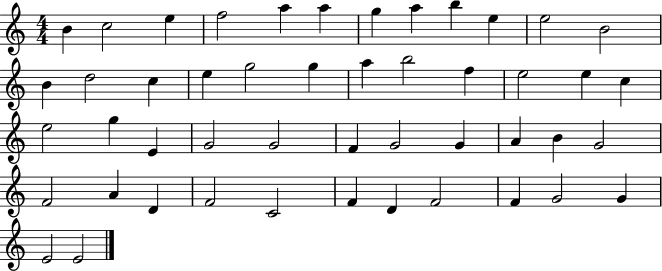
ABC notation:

X:1
T:
M:4/4
L:1/8
K:C
B2 c4 e2 | f4 a2 a2 | g2 a2 b2 e2 | e4 B4 |
B2 d4 c2 | e2 g4 g2 | a2 b4 f2 | e4 e2 c2 |
e4 g2 E2 | G4 G4 | F2 G4 G2 | A2 B2 G4 |
F4 A2 D2 | F4 C4 | F2 D2 F4 | F2 G4 G2 |
E4 E4 |]